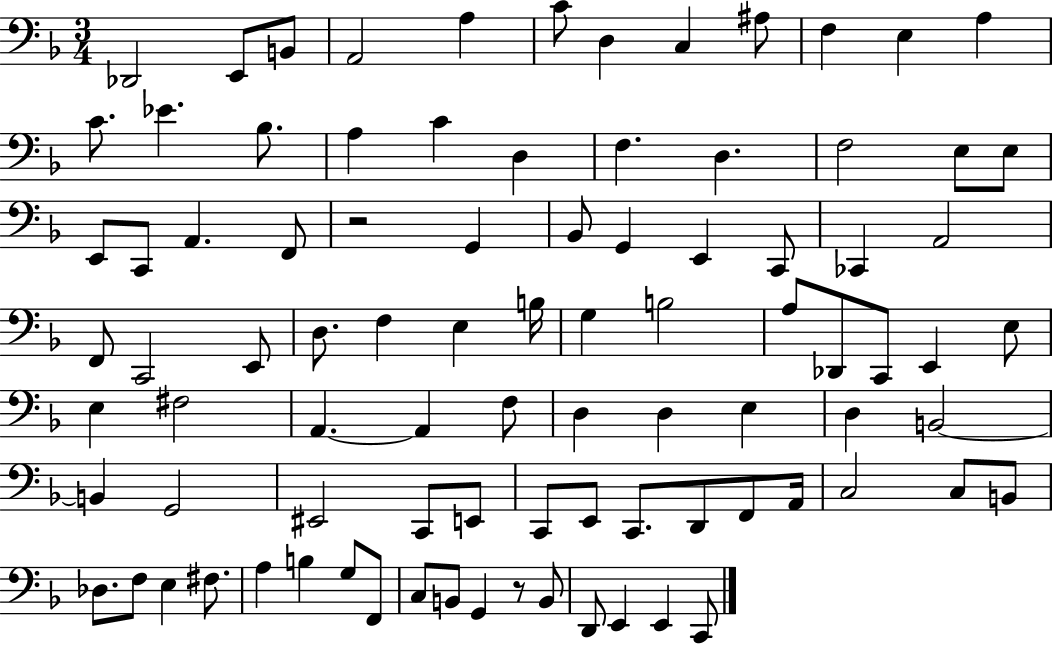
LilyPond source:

{
  \clef bass
  \numericTimeSignature
  \time 3/4
  \key f \major
  des,2 e,8 b,8 | a,2 a4 | c'8 d4 c4 ais8 | f4 e4 a4 | \break c'8. ees'4. bes8. | a4 c'4 d4 | f4. d4. | f2 e8 e8 | \break e,8 c,8 a,4. f,8 | r2 g,4 | bes,8 g,4 e,4 c,8 | ces,4 a,2 | \break f,8 c,2 e,8 | d8. f4 e4 b16 | g4 b2 | a8 des,8 c,8 e,4 e8 | \break e4 fis2 | a,4.~ a,4 f8 | d4 d4 e4 | d4 b,2~ | \break b,4 g,2 | eis,2 c,8 e,8 | c,8 e,8 c,8. d,8 f,8 a,16 | c2 c8 b,8 | \break des8. f8 e4 fis8. | a4 b4 g8 f,8 | c8 b,8 g,4 r8 b,8 | d,8 e,4 e,4 c,8 | \break \bar "|."
}